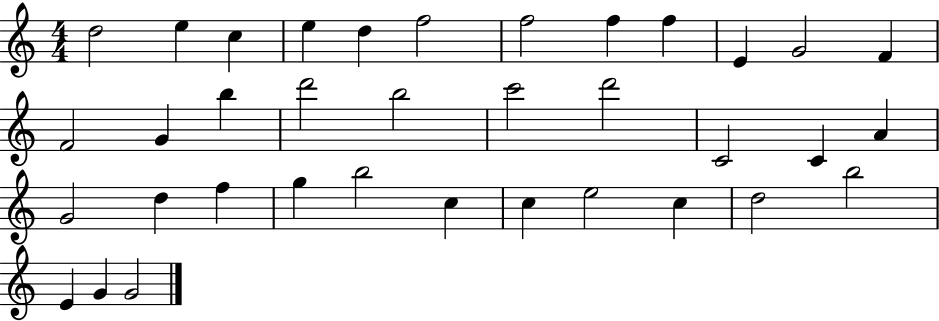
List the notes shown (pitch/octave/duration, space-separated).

D5/h E5/q C5/q E5/q D5/q F5/h F5/h F5/q F5/q E4/q G4/h F4/q F4/h G4/q B5/q D6/h B5/h C6/h D6/h C4/h C4/q A4/q G4/h D5/q F5/q G5/q B5/h C5/q C5/q E5/h C5/q D5/h B5/h E4/q G4/q G4/h